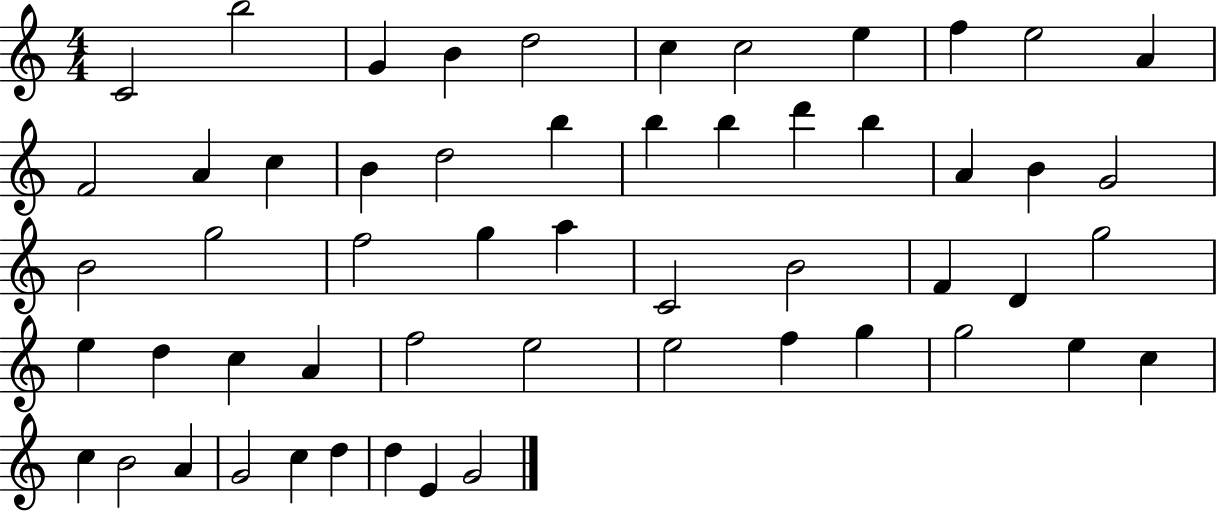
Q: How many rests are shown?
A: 0